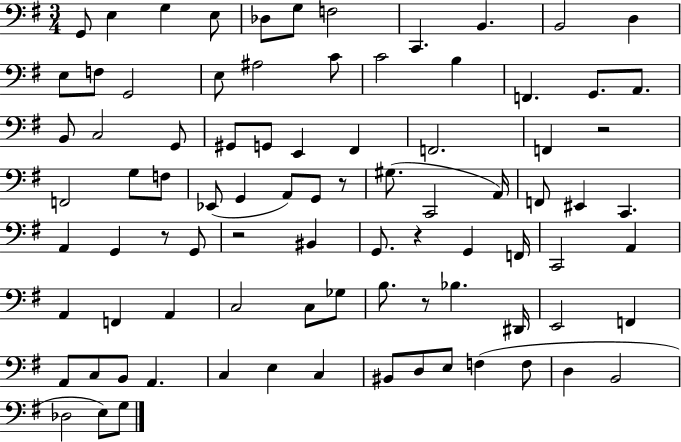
X:1
T:
M:3/4
L:1/8
K:G clef=bass
G,, E,2 G,2 E, | _D, G, =F,4 | C,,3 B,,3 | B,,4 D,2 |
E, =F, G,,4 | E, ^A,4 C | C4 B,2 | =F,,3 G,,3/2 A,,3/2 |
B,, C,4 G,, | ^G,, =G,, E,,2 F,,2 | =F,,6 | =F,,2 z4 |
=F,,4 G, =F, | (_E,, G,,2 A,,) G,, z | (^G,3/2 C,,4 A,,/2) | =F,, ^E,,2 C,,3 |
A,,2 G,,2 z G,, | z4 ^B,,2 | G,,3/2 z2 G,,2 =F,,/2 | C,,4 A,,2 |
A,,2 =F,,2 A,,2 | C,4 C, _G, | B,3/2 z _B,3 ^D,,/2 | E,,4 =F,,2 |
A,, C, B,, A,,3 | C,2 E,2 C,2 | ^B,, D, E, (=F,2 =F, | D,2 B,,4 |
_D,4 E,) G, |]